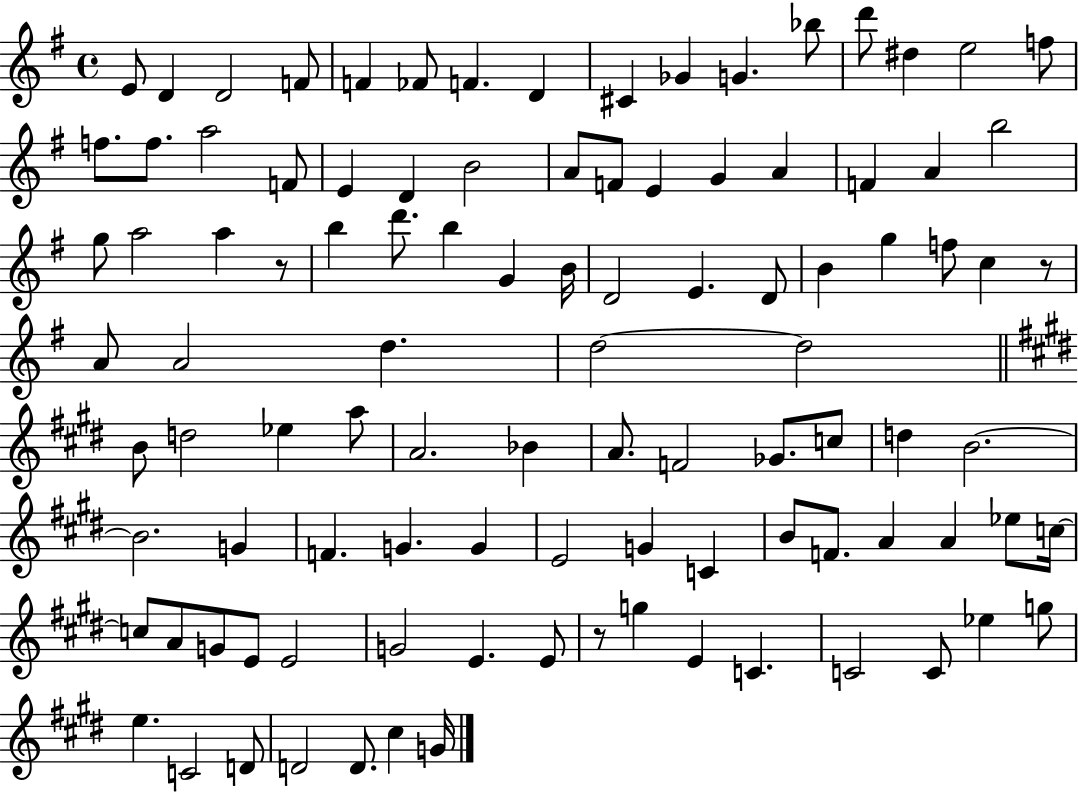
{
  \clef treble
  \time 4/4
  \defaultTimeSignature
  \key g \major
  e'8 d'4 d'2 f'8 | f'4 fes'8 f'4. d'4 | cis'4 ges'4 g'4. bes''8 | d'''8 dis''4 e''2 f''8 | \break f''8. f''8. a''2 f'8 | e'4 d'4 b'2 | a'8 f'8 e'4 g'4 a'4 | f'4 a'4 b''2 | \break g''8 a''2 a''4 r8 | b''4 d'''8. b''4 g'4 b'16 | d'2 e'4. d'8 | b'4 g''4 f''8 c''4 r8 | \break a'8 a'2 d''4. | d''2~ d''2 | \bar "||" \break \key e \major b'8 d''2 ees''4 a''8 | a'2. bes'4 | a'8. f'2 ges'8. c''8 | d''4 b'2.~ | \break b'2. g'4 | f'4. g'4. g'4 | e'2 g'4 c'4 | b'8 f'8. a'4 a'4 ees''8 c''16~ | \break c''8 a'8 g'8 e'8 e'2 | g'2 e'4. e'8 | r8 g''4 e'4 c'4. | c'2 c'8 ees''4 g''8 | \break e''4. c'2 d'8 | d'2 d'8. cis''4 g'16 | \bar "|."
}